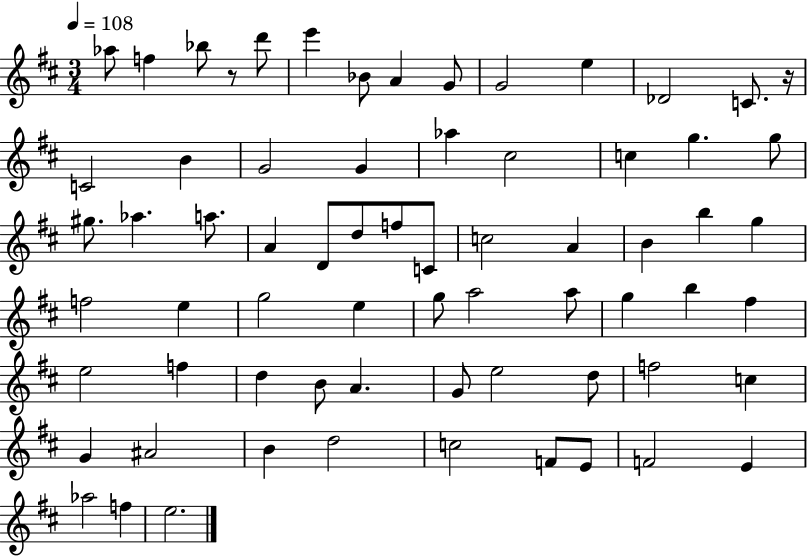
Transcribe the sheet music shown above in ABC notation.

X:1
T:
M:3/4
L:1/8
Q:1/4=108
K:D
_a =f2 _b z d' | e'2 _B A2 G | G4 e2 | _D4 =C3/2 z/2 |
=C4 B2 | G4 G2 | _a2 c4 | =c2 g3 g |
^g3/2 _a3 =a3/2 | A2 D d =f =C | =c4 A2 | B2 b2 g2 |
=f4 e2 | g4 e2 | g a4 a | g2 b2 f2 |
e4 =f2 | d2 B A3 | G e4 d | =f4 =c2 |
G2 ^A4 | B2 d4 | =c4 =F E | =F4 E2 |
_a4 =f2 | e6 |]